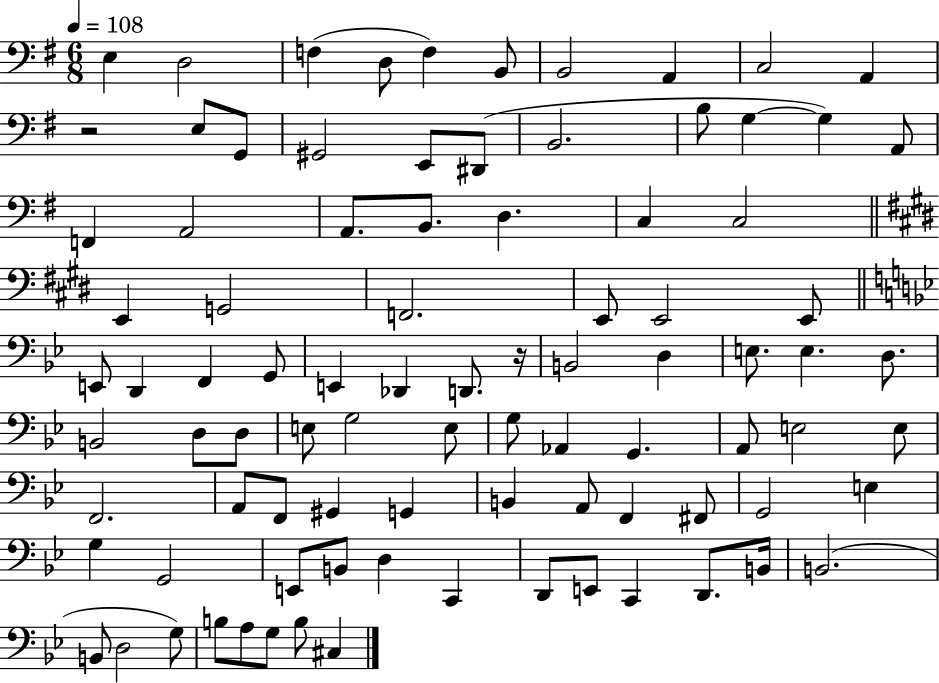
E3/q D3/h F3/q D3/e F3/q B2/e B2/h A2/q C3/h A2/q R/h E3/e G2/e G#2/h E2/e D#2/e B2/h. B3/e G3/q G3/q A2/e F2/q A2/h A2/e. B2/e. D3/q. C3/q C3/h E2/q G2/h F2/h. E2/e E2/h E2/e E2/e D2/q F2/q G2/e E2/q Db2/q D2/e. R/s B2/h D3/q E3/e. E3/q. D3/e. B2/h D3/e D3/e E3/e G3/h E3/e G3/e Ab2/q G2/q. A2/e E3/h E3/e F2/h. A2/e F2/e G#2/q G2/q B2/q A2/e F2/q F#2/e G2/h E3/q G3/q G2/h E2/e B2/e D3/q C2/q D2/e E2/e C2/q D2/e. B2/s B2/h. B2/e D3/h G3/e B3/e A3/e G3/e B3/e C#3/q